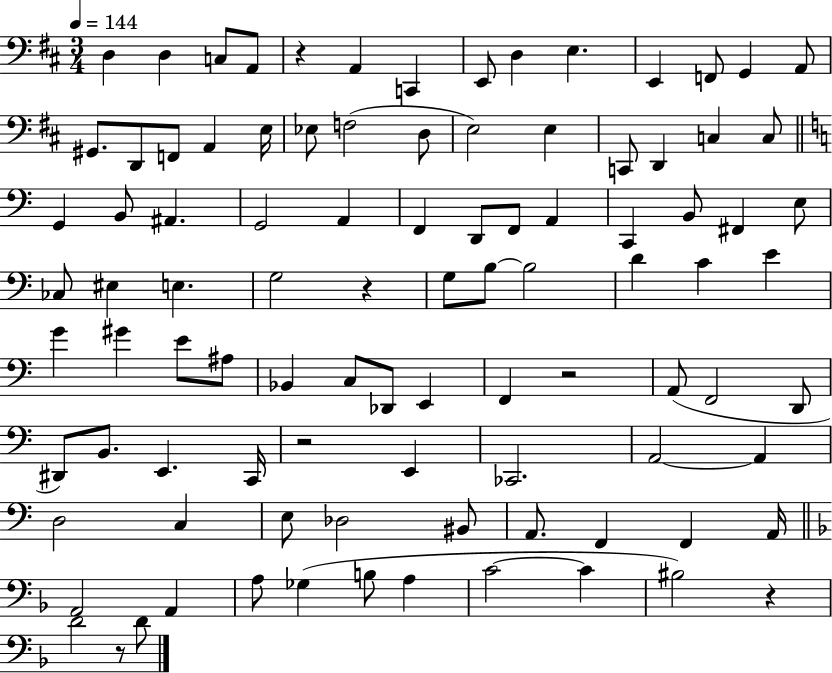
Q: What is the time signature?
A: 3/4